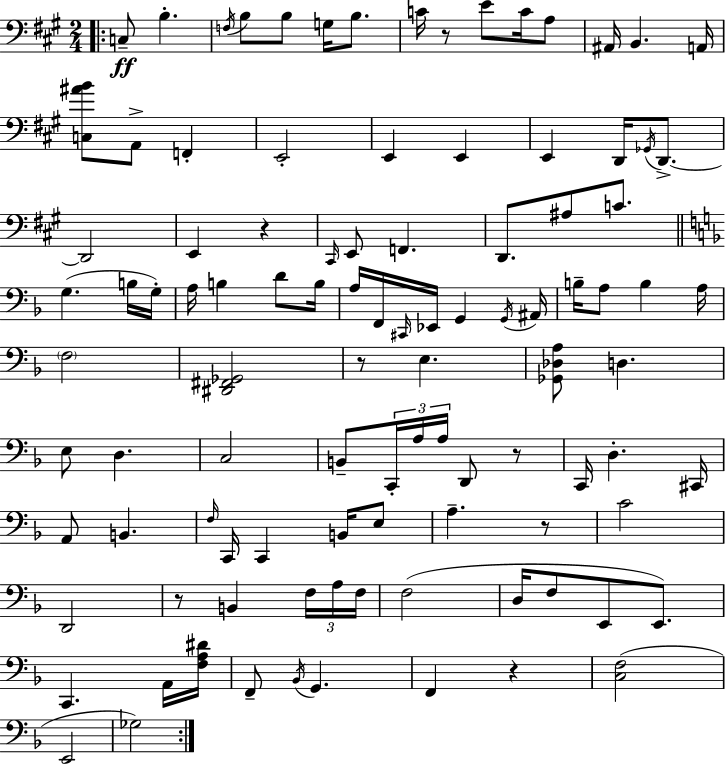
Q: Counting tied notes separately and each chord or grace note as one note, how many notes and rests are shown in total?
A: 102